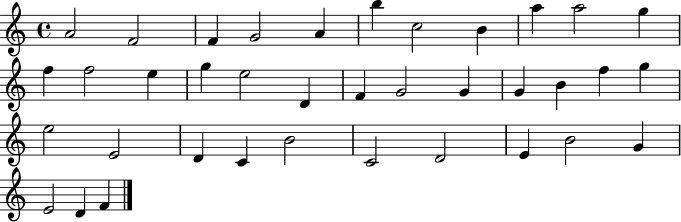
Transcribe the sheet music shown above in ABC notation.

X:1
T:
M:C
L:1/8
K:C
A4 F4 | F2 G4 A2 | b2 c4 B2 | a2 a4 g2 |
f2 f4 e2 | g2 e4 D2 | F2 G4 G2 | G2 B2 f2 g2 |
e4 E4 | D2 C2 B4 | C4 D4 | E2 B4 G2 |
E4 D2 F2 |]